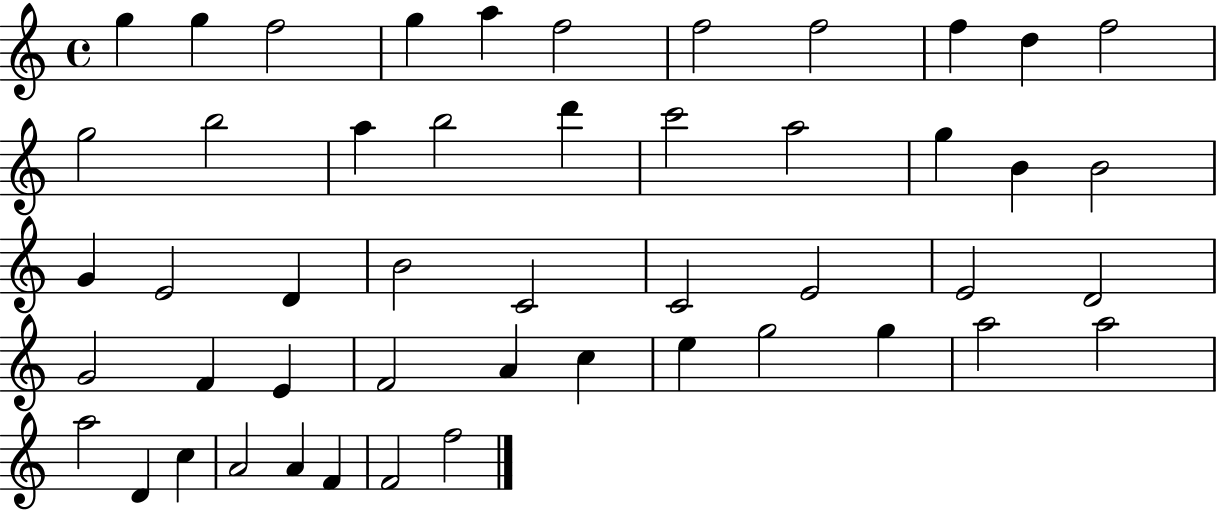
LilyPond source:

{
  \clef treble
  \time 4/4
  \defaultTimeSignature
  \key c \major
  g''4 g''4 f''2 | g''4 a''4 f''2 | f''2 f''2 | f''4 d''4 f''2 | \break g''2 b''2 | a''4 b''2 d'''4 | c'''2 a''2 | g''4 b'4 b'2 | \break g'4 e'2 d'4 | b'2 c'2 | c'2 e'2 | e'2 d'2 | \break g'2 f'4 e'4 | f'2 a'4 c''4 | e''4 g''2 g''4 | a''2 a''2 | \break a''2 d'4 c''4 | a'2 a'4 f'4 | f'2 f''2 | \bar "|."
}